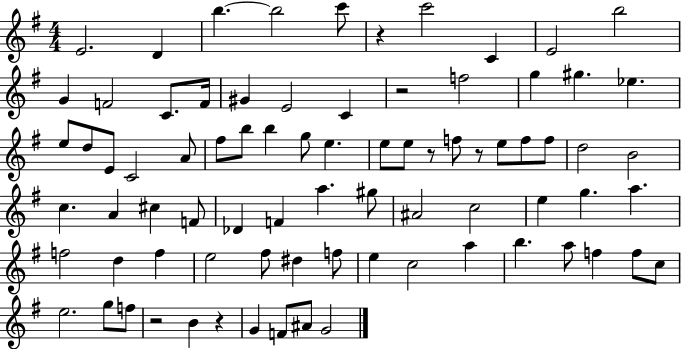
X:1
T:
M:4/4
L:1/8
K:G
E6 D2 | b3- b4 c' | z2 c'4 C2 | E4 b4 |
G2 =F4 C3/2 =F/2 | ^G2 E4 C2 | z4 =f4 | g2 ^g3 _e3 |
e d E C4 A | f b b2 g e3 | e e z =f z e =f =f | d4 B4 |
c3 A2 ^c2 =F | _D2 =F2 a3 ^g | ^A4 c4 | e2 g3 a3 |
=f4 d2 =f2 | e4 f ^d2 =f | e2 c4 a2 | b3 a =f2 =f c |
e6 g =f | z4 B2 z2 | G2 =F ^A G4 |]